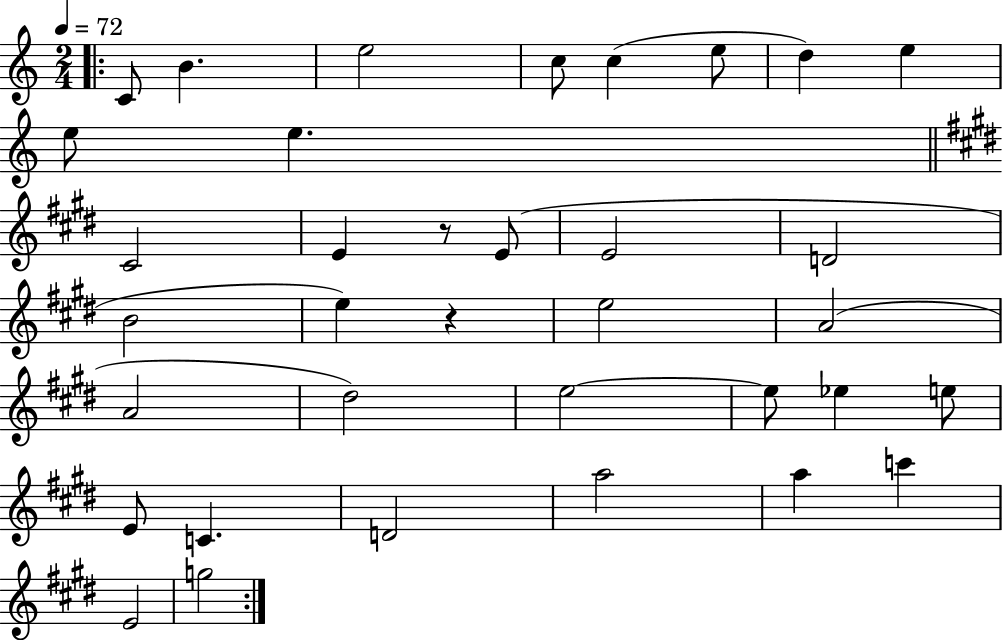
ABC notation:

X:1
T:
M:2/4
L:1/8
Q:1/4=72
K:C
|: C B3 | e4 | c (c2 e | d2) e2 |
e e3 ||
K:E
C4 | E2 z (E | E4 | =D4 |
B4 | e2) z2 | e4 | (A4 |
A4 | d4) | e4- | e _e2 =e |
E =C3 | =D4 | a4 | a2 =c'2 |
E4 | =g4 :|